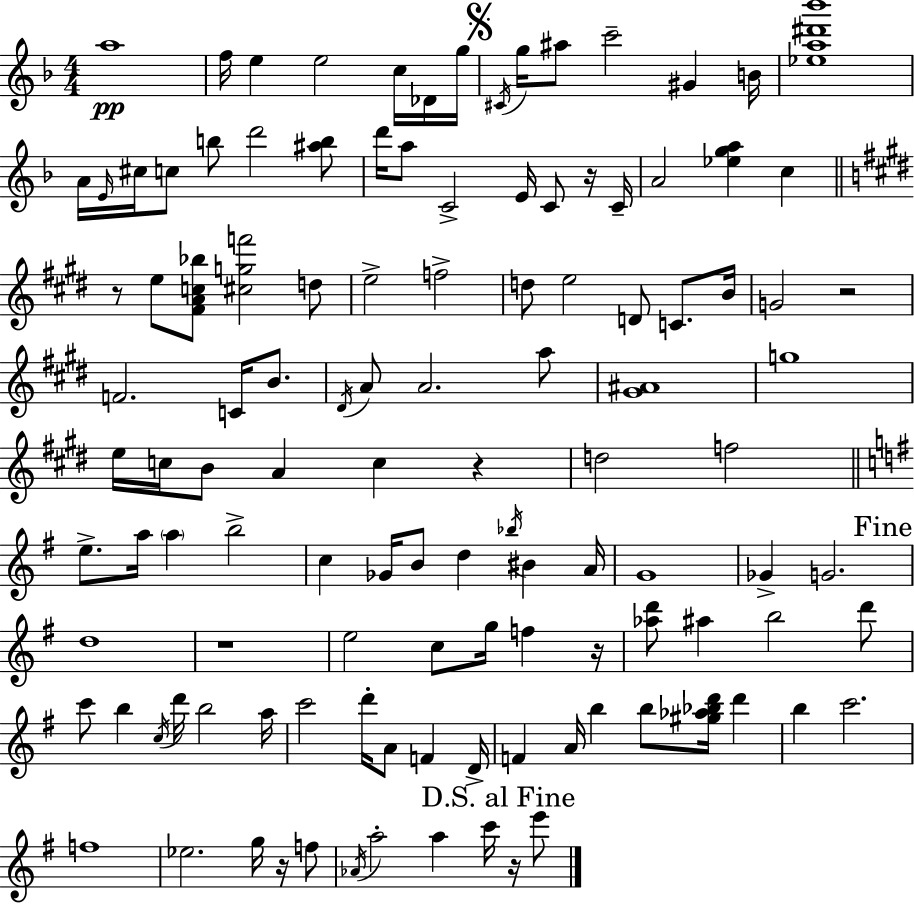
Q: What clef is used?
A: treble